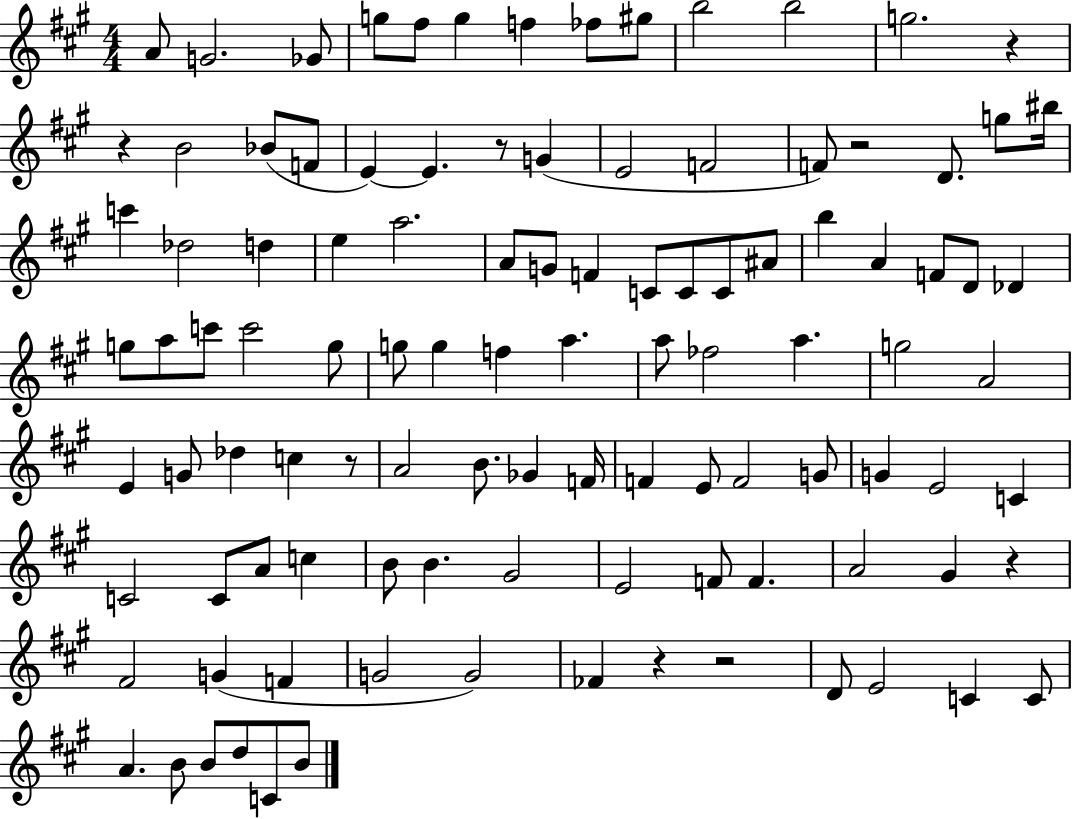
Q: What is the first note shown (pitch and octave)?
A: A4